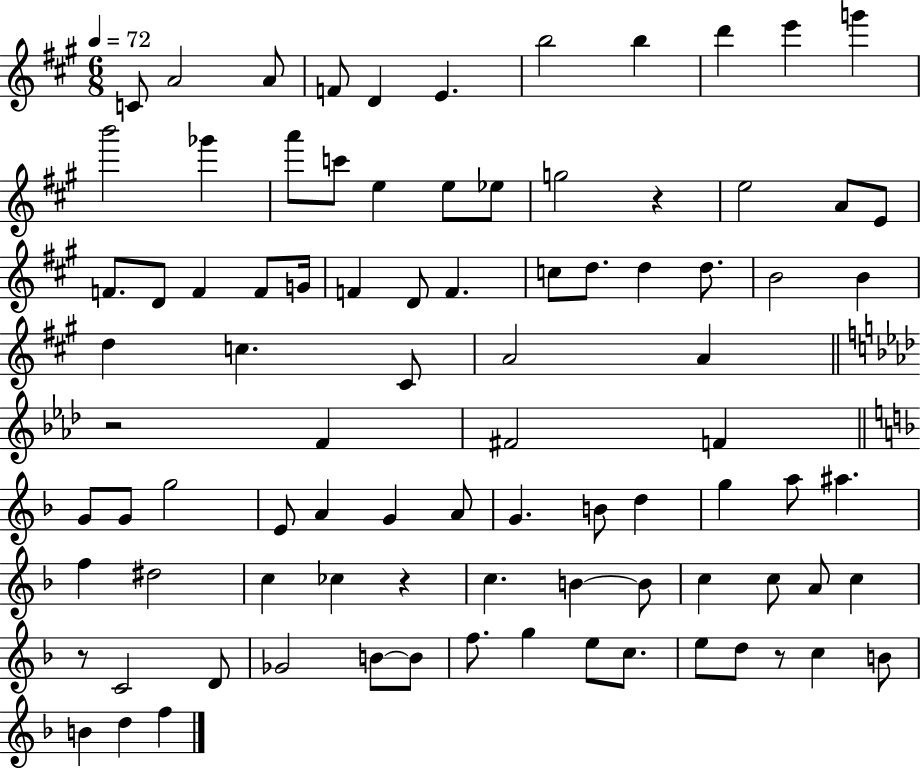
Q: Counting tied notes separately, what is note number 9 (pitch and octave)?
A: D6